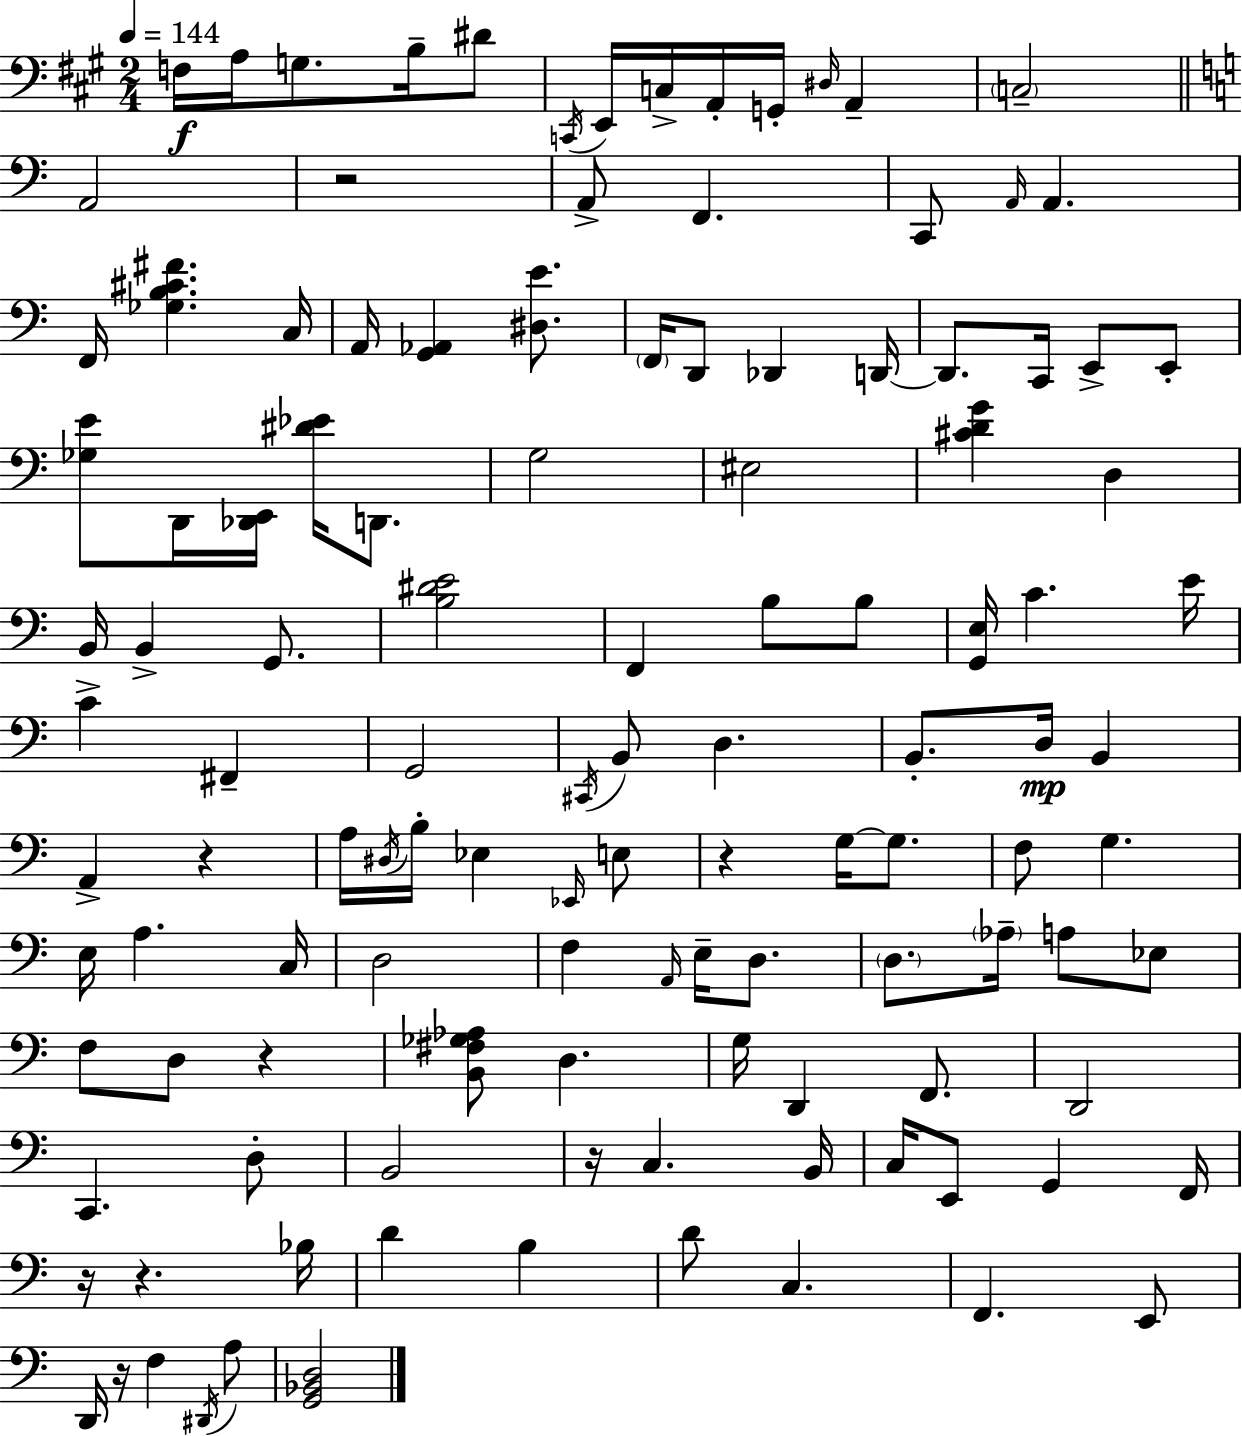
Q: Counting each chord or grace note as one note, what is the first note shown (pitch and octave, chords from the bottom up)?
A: F3